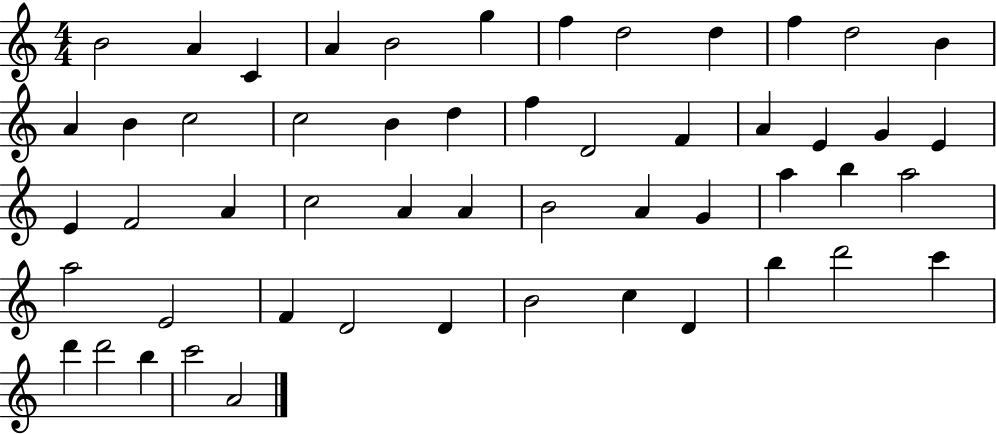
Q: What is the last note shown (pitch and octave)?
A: A4